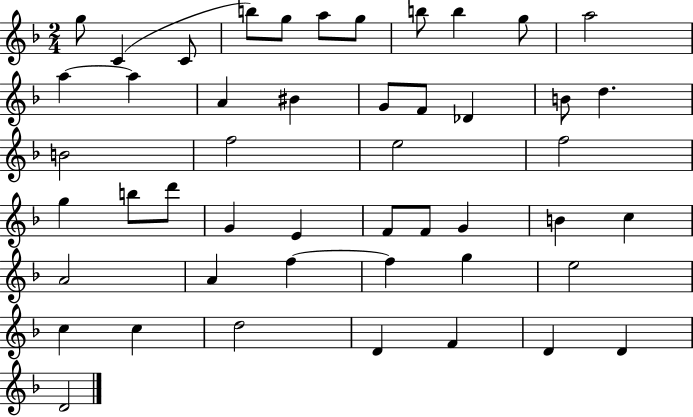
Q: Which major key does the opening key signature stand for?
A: F major